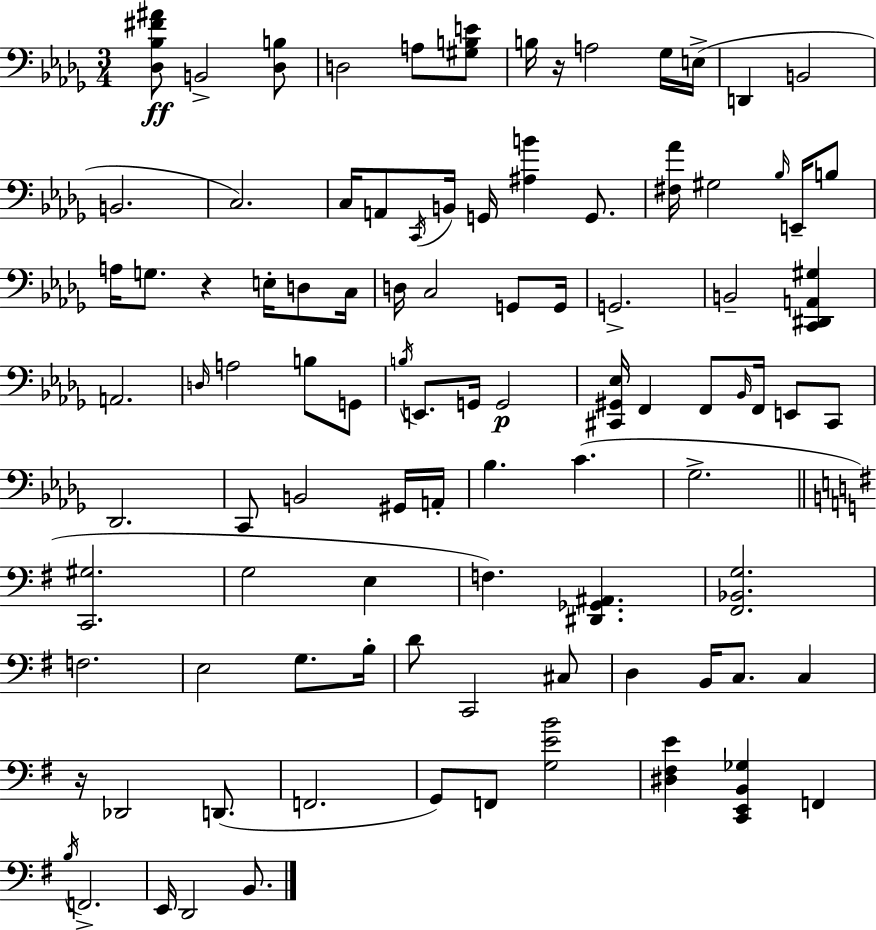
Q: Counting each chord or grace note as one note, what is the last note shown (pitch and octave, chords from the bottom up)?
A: B2